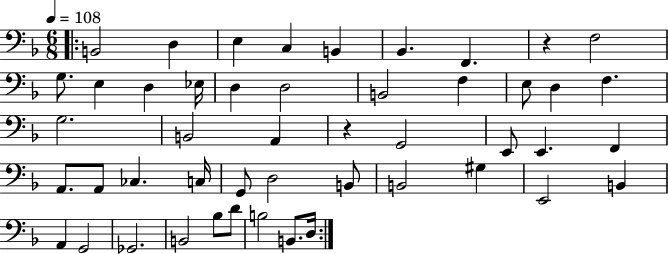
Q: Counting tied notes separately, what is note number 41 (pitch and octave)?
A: B2